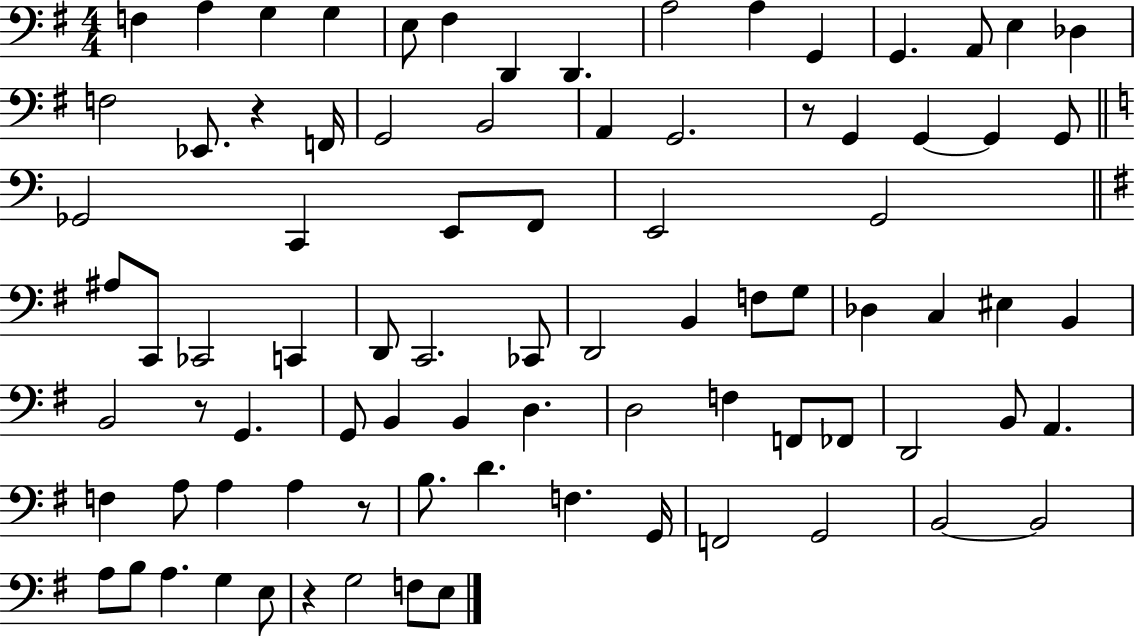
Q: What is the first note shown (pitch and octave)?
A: F3